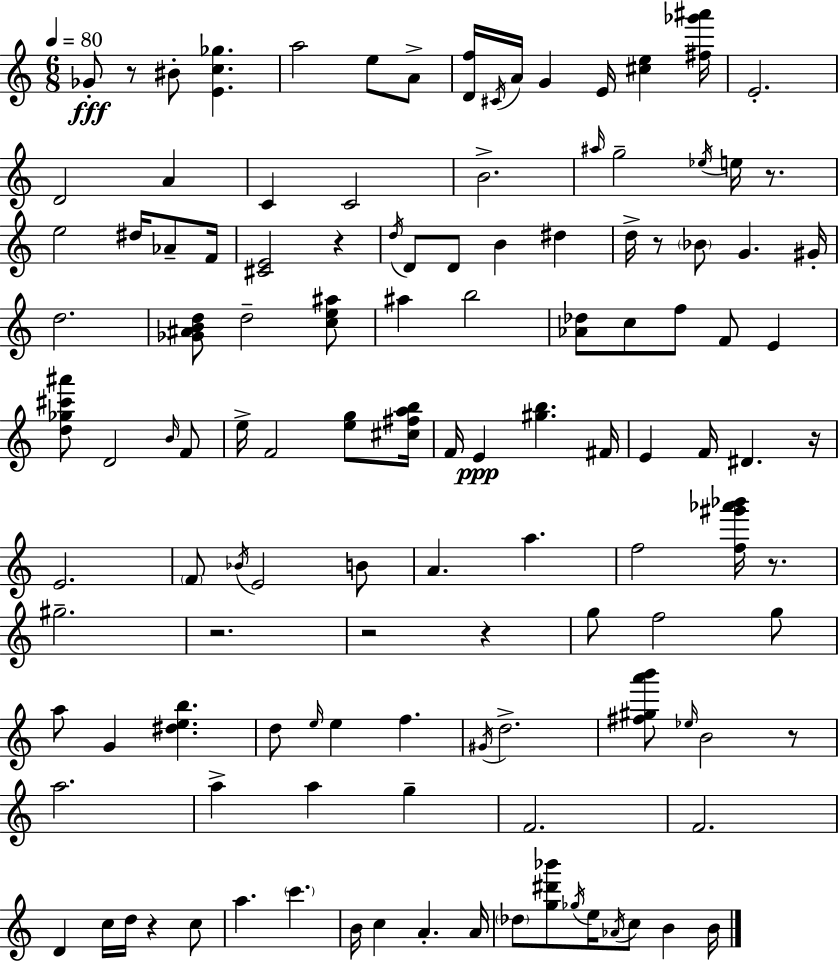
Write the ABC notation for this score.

X:1
T:
M:6/8
L:1/8
Q:1/4=80
K:C
!fff!._G z .^B [Ec_g]3 | a4 e !accent!A | [Df]/2 {/^C/2} A/2 G2 E/2 [^ce]2 [^f_g'^a']/2 | .E6 |
D4 A2 | C2 C4 | !accent!B6 | {^a/2} !tenuto!g4 {/_e/2} =e/2 z3/2 |
e4 ^d/2 !tenuto!_A F/2 | [^CE]4 z2 | {/d/2} D D B2 ^d2 | !accent!d/2 z _B G3 .^G/2 |
d6 | [_G^ABd] !tenuto!d4 [ce^a] | ^a2 b4 | [_A_d] c f F E2 |
[d_g^c'^a'] D4 {B/2} F | !accent!e/2 F4 [eg] [^c^fab]/2 | F/2 !ppp!E2 [^gb]3 ^F/2 | E2 F/2 ^D3 z/2 |
E6 | F {/_B/2} E4 =B | A3 a3 | f4 [f^g'_a'_b']/2 z3/2 |
!tenuto!^g6 | z6 | z4 z2 | g f4 g |
a G2 [^deb]3 | d {e/2} e2 f3 | {/^G/2} !accent!d6 | [^f^ga'b'] {_e/2} B4 z |
a6 | !accent!a2 a2 !tenuto!g2 | F6 | F6 |
D2 c/2 d/2 z2 c | a3 c'3 | B/2 c2 .A3 A/2 | _d [g^d'_b'] {/_g/2} e/2 {/_A/2} c =B2 =B/2 |]